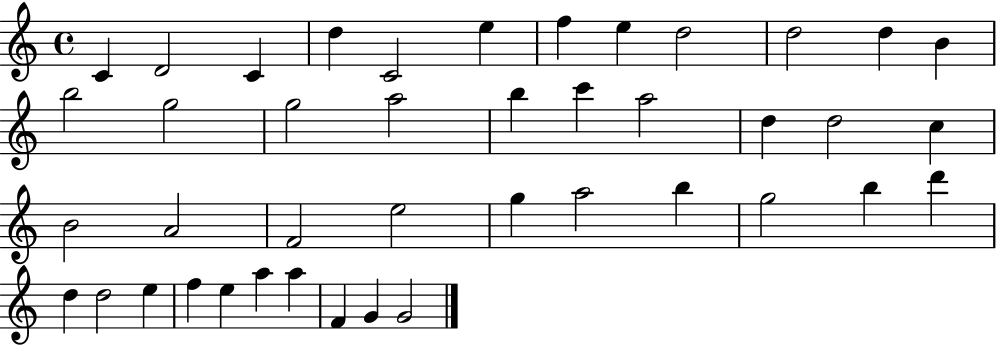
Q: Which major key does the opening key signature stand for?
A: C major